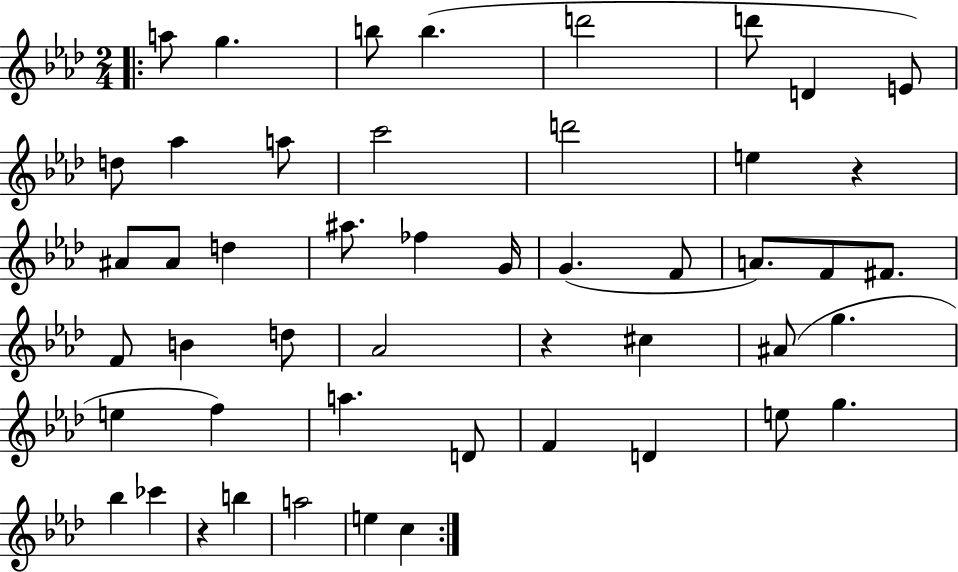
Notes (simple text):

A5/e G5/q. B5/e B5/q. D6/h D6/e D4/q E4/e D5/e Ab5/q A5/e C6/h D6/h E5/q R/q A#4/e A#4/e D5/q A#5/e. Fb5/q G4/s G4/q. F4/e A4/e. F4/e F#4/e. F4/e B4/q D5/e Ab4/h R/q C#5/q A#4/e G5/q. E5/q F5/q A5/q. D4/e F4/q D4/q E5/e G5/q. Bb5/q Cb6/q R/q B5/q A5/h E5/q C5/q